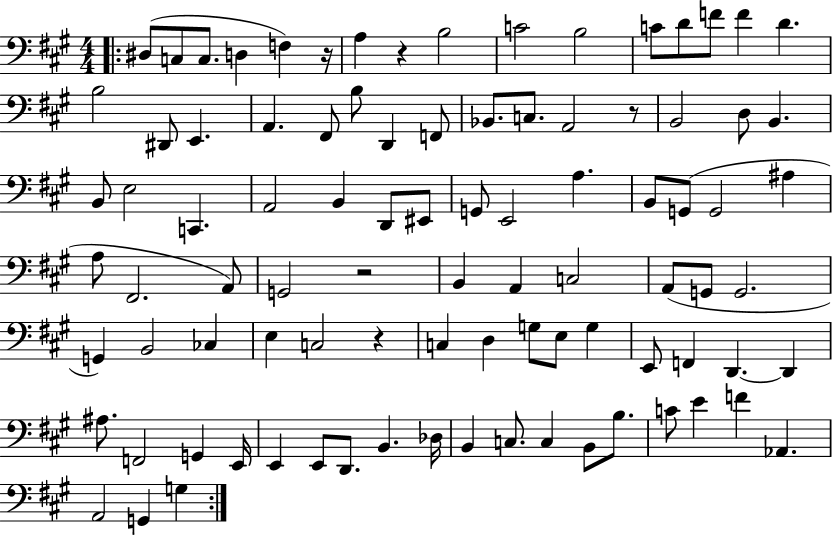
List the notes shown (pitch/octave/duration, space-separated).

D#3/e C3/e C3/e. D3/q F3/q R/s A3/q R/q B3/h C4/h B3/h C4/e D4/e F4/e F4/q D4/q. B3/h D#2/e E2/q. A2/q. F#2/e B3/e D2/q F2/e Bb2/e. C3/e. A2/h R/e B2/h D3/e B2/q. B2/e E3/h C2/q. A2/h B2/q D2/e E#2/e G2/e E2/h A3/q. B2/e G2/e G2/h A#3/q A3/e F#2/h. A2/e G2/h R/h B2/q A2/q C3/h A2/e G2/e G2/h. G2/q B2/h Cb3/q E3/q C3/h R/q C3/q D3/q G3/e E3/e G3/q E2/e F2/q D2/q. D2/q A#3/e. F2/h G2/q E2/s E2/q E2/e D2/e. B2/q. Db3/s B2/q C3/e. C3/q B2/e B3/e. C4/e E4/q F4/q Ab2/q. A2/h G2/q G3/q